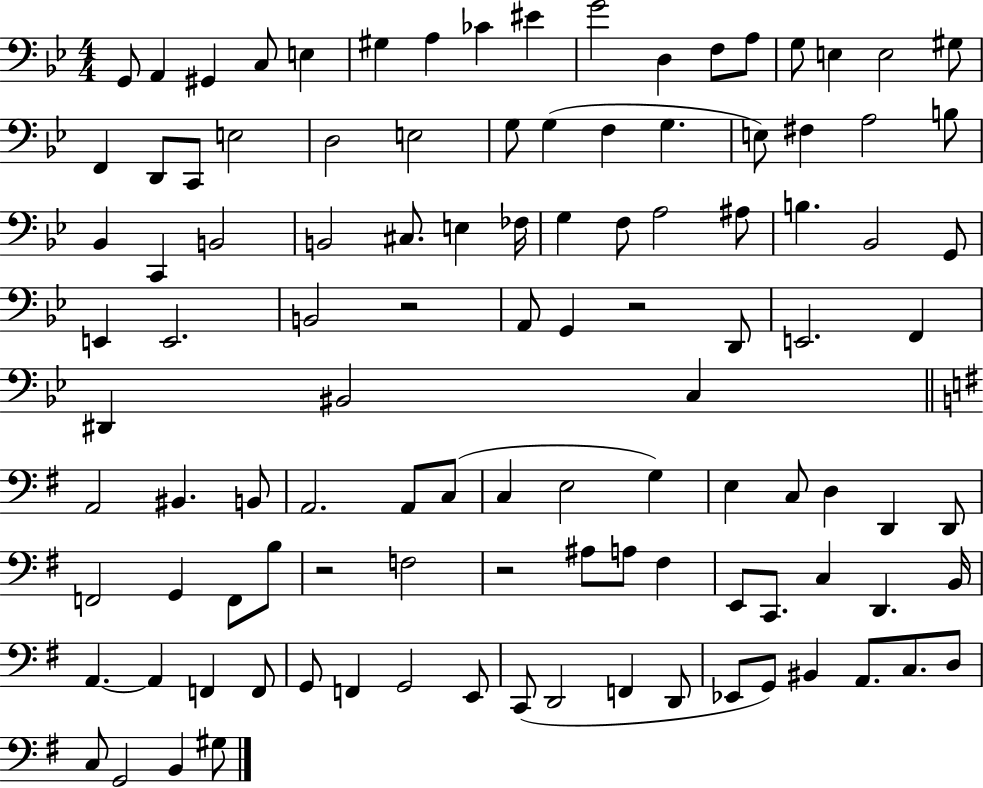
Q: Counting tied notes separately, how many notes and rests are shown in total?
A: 109